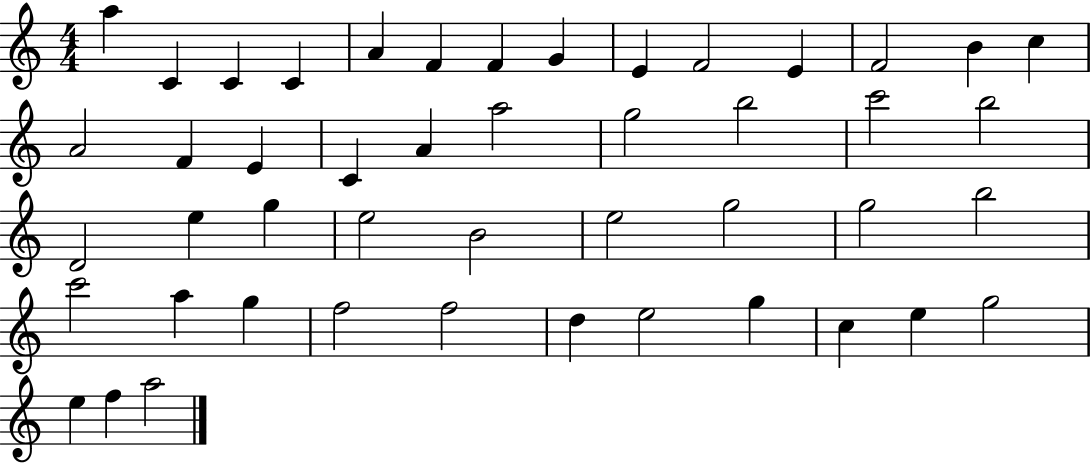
A5/q C4/q C4/q C4/q A4/q F4/q F4/q G4/q E4/q F4/h E4/q F4/h B4/q C5/q A4/h F4/q E4/q C4/q A4/q A5/h G5/h B5/h C6/h B5/h D4/h E5/q G5/q E5/h B4/h E5/h G5/h G5/h B5/h C6/h A5/q G5/q F5/h F5/h D5/q E5/h G5/q C5/q E5/q G5/h E5/q F5/q A5/h